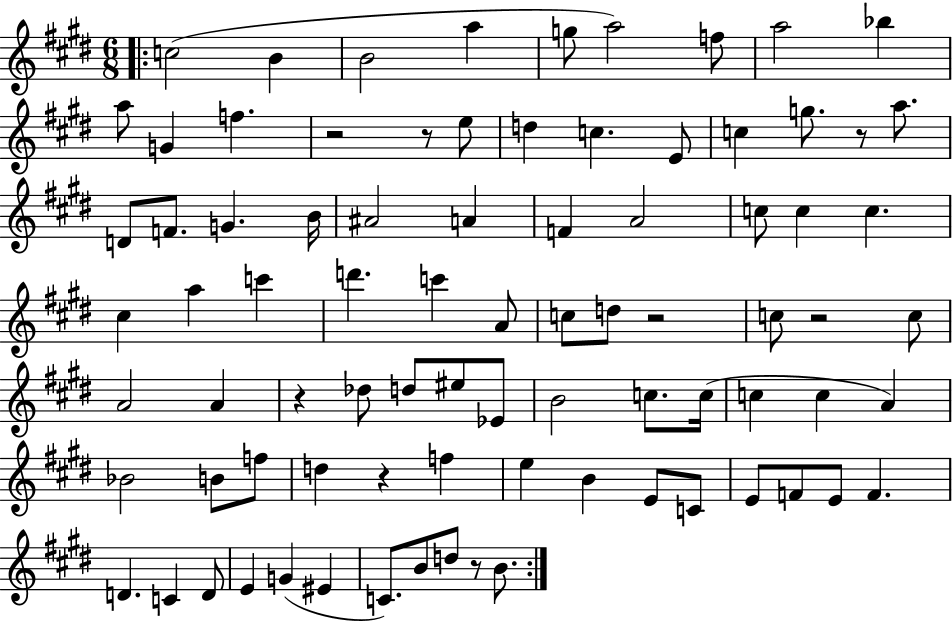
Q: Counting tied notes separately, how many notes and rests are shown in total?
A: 83